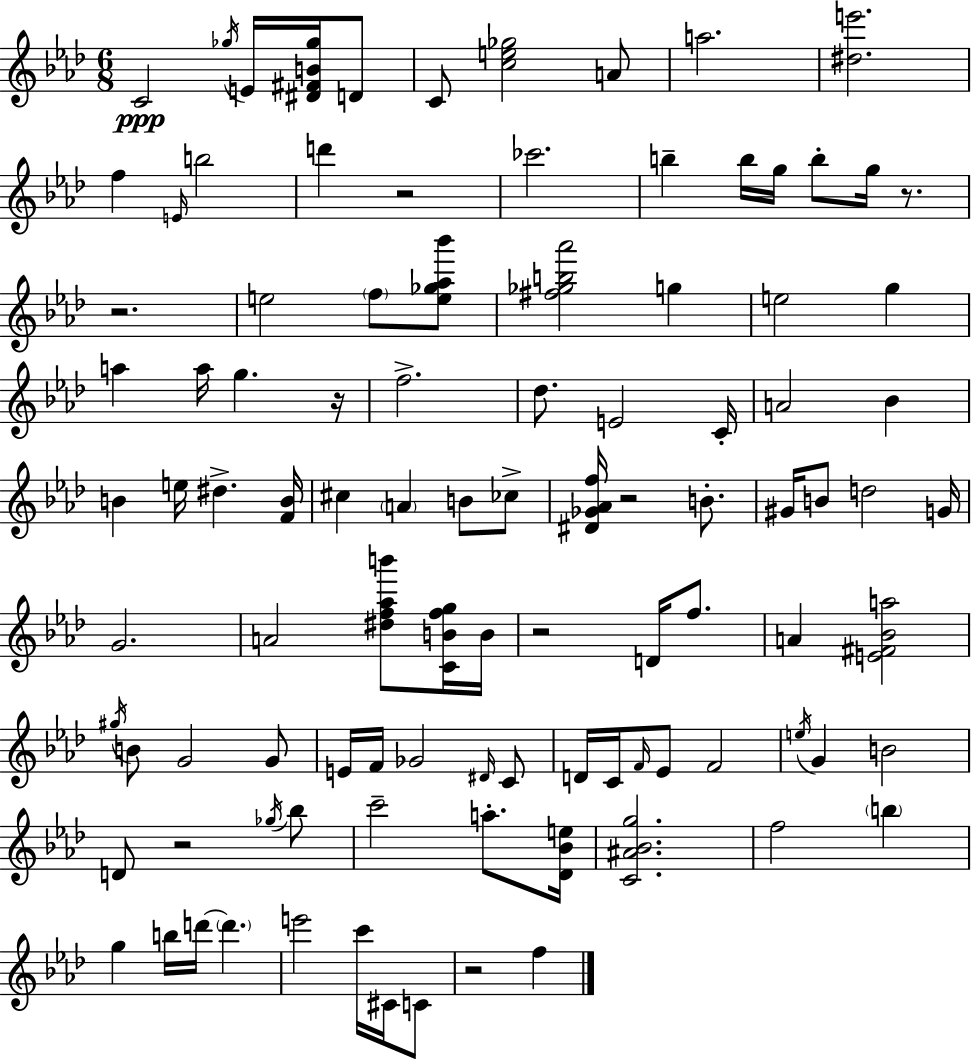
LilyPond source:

{
  \clef treble
  \numericTimeSignature
  \time 6/8
  \key aes \major
  c'2\ppp \acciaccatura { ges''16 } e'16 <dis' fis' b' ges''>16 d'8 | c'8 <c'' e'' ges''>2 a'8 | a''2. | <dis'' e'''>2. | \break f''4 \grace { e'16 } b''2 | d'''4 r2 | ces'''2. | b''4-- b''16 g''16 b''8-. g''16 r8. | \break r2. | e''2 \parenthesize f''8 <e'' ges'' aes'' bes'''>8 | <fis'' ges'' b'' aes'''>2 g''4 | e''2 g''4 | \break a''4 a''16 g''4. r16 | f''2.-> | des''8. e'2 c'16-. | a'2 bes'4 | \break b'4 e''16 dis''4.-> <f' b'>16 | cis''4 \parenthesize a'4 b'8 ces''8-> | <dis' ges' aes' f''>16 r2 b'8.-. | gis'16 b'8 d''2 g'16 | \break g'2. | a'2 <dis'' f'' aes'' b'''>8 <c' b' f'' g''>16 b'16 | r2 d'16 f''8. | a'4 <e' fis' bes' a''>2 | \break \acciaccatura { gis''16 } b'8 g'2 g'8 | e'16 f'16 ges'2 \grace { dis'16 } c'8 | d'16 c'16 \grace { f'16 } ees'8 f'2 | \acciaccatura { e''16 } g'4 b'2 | \break d'8 r2 \acciaccatura { ges''16 } bes''8 | c'''2-- a''8.-. <des' bes' e''>16 | <c' ais' bes' g''>2. | f''2 \parenthesize b''4 | \break g''4 b''16 d'''16~ \parenthesize d'''4. | e'''2 c'''16 cis'16 c'8 | r2 f''4 | \bar "|."
}